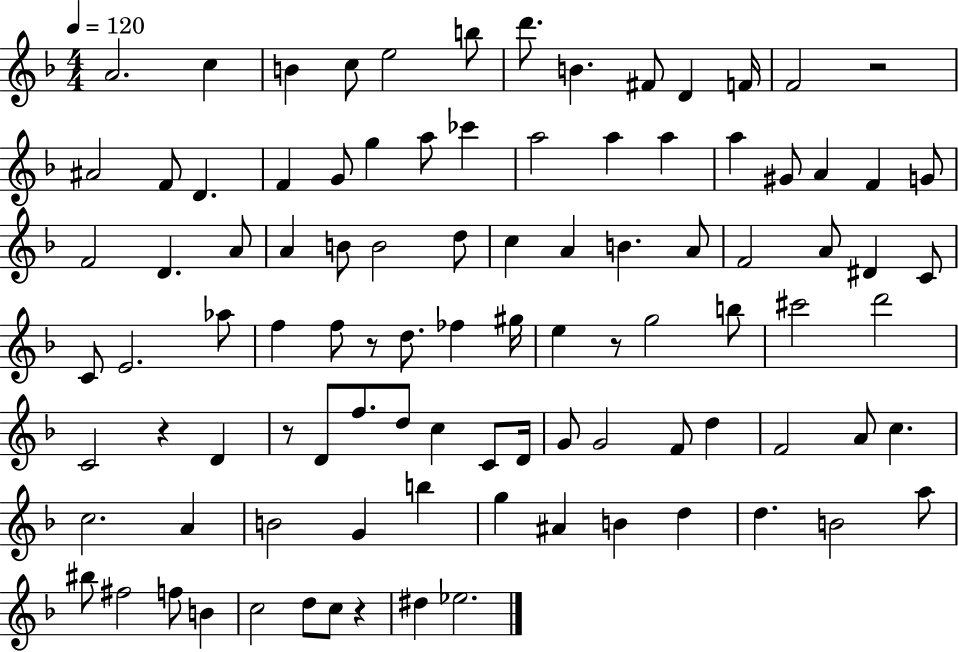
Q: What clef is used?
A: treble